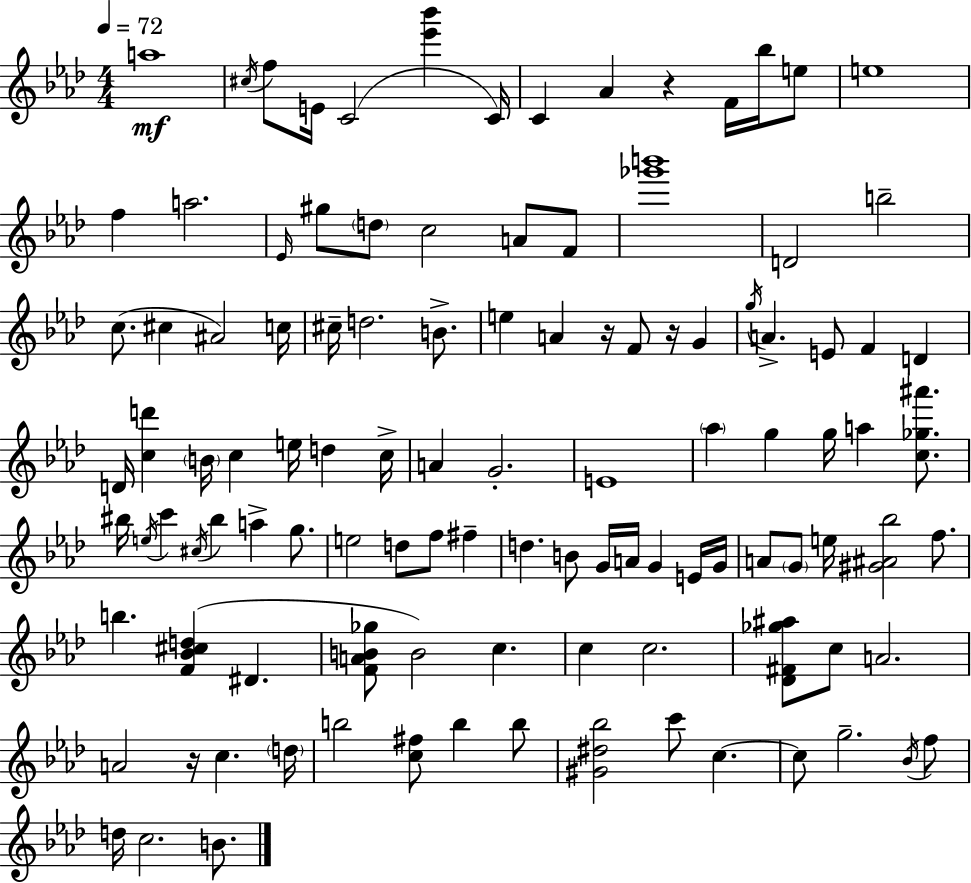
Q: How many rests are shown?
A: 4